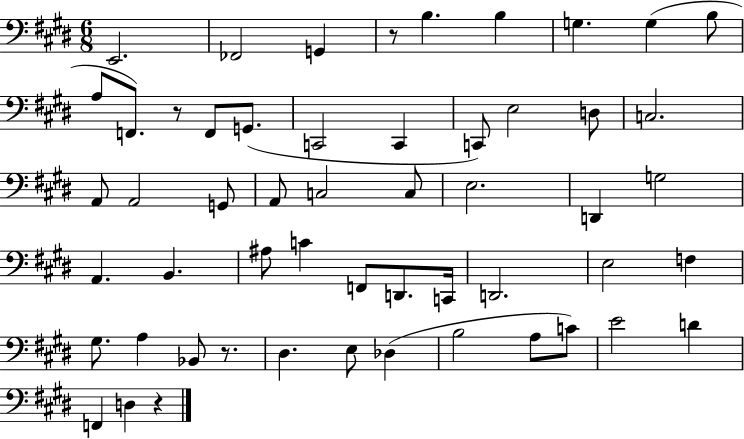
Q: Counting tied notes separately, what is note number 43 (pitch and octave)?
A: Db3